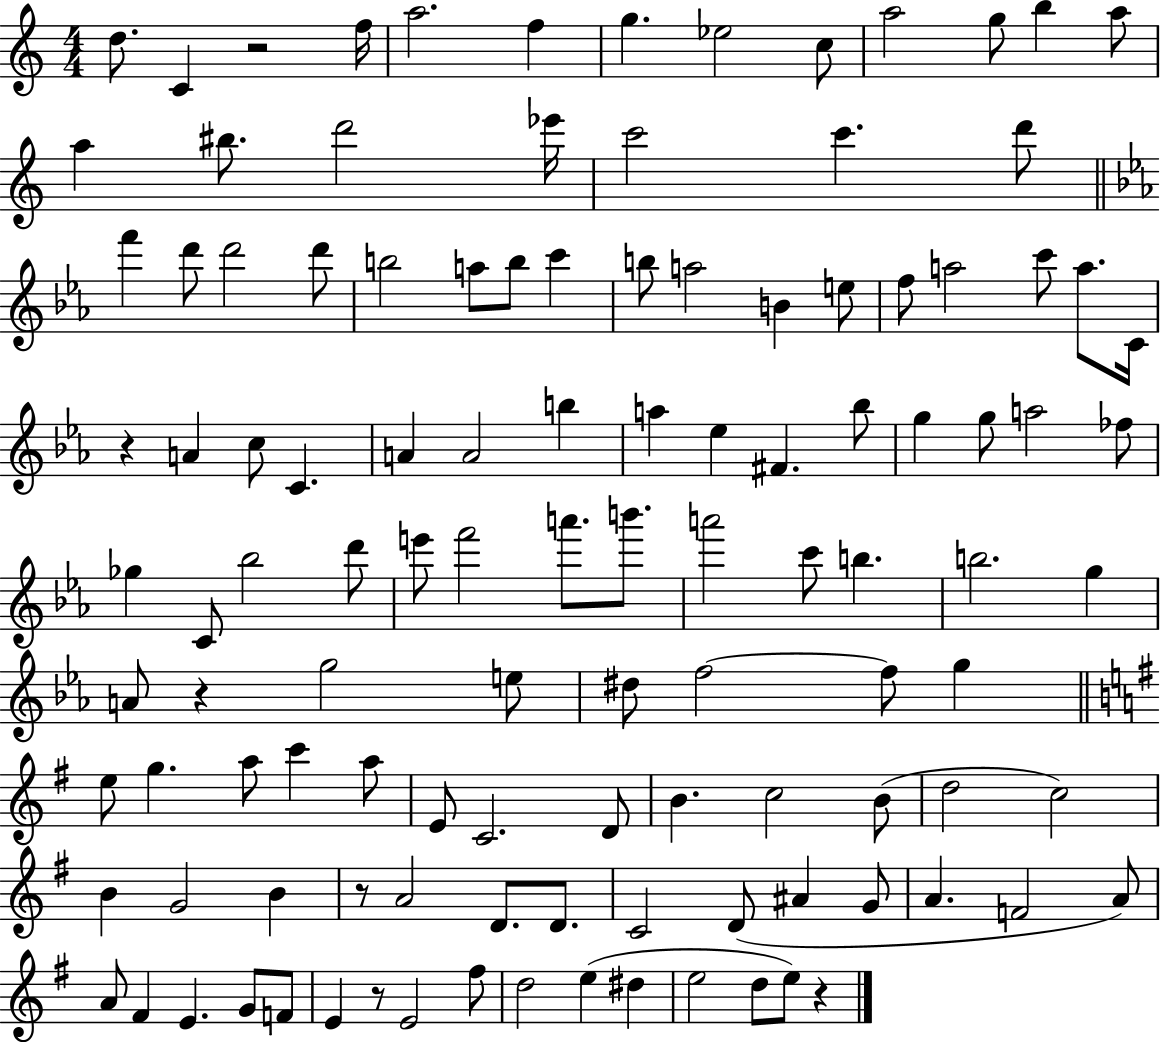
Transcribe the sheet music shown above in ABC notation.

X:1
T:
M:4/4
L:1/8
K:C
d3/2 C2 z4 f/2 | a6 f2 | g3 _e4 c | a4 g b2 a |
a2 ^b3/2 d'4 _e'/2 | c'4 c'3 d' ||
K:Cm
f'2 d' d'4 d' | =b4 =a =b c'2 | =b =a4 =B2 =e | f =a4 c' =a3/2 C/2 |
z2 =A2 c C3 | =A2 =A4 =b2 | =a2 e2 ^F3 b | g2 g =a4 _f |
_g2 C b4 d' | =e' f'4 =a'3/2 =b'3/2 | =a'4 c' =b3 | =b6 g2 |
=A z2 g4 =e | ^d f4- f g2 ||
K:G
e g3 a c'2 a | E C6 D | B3 c4 (B | d4 c4) |
B2 G4 B2 | z A4 D3/2 D3/2 | C4 (D ^A2 G | A3 =F4 A) |
A F2 E3 G =F | E2 z E4 f | d4 (e2 ^d2 | e4 d e) z2 |]